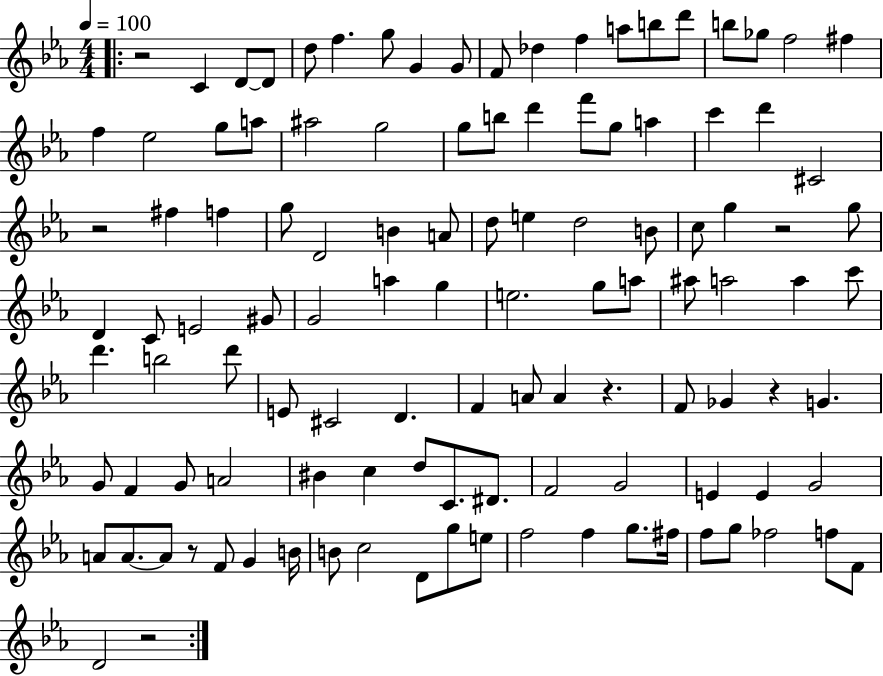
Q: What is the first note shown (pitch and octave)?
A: C4